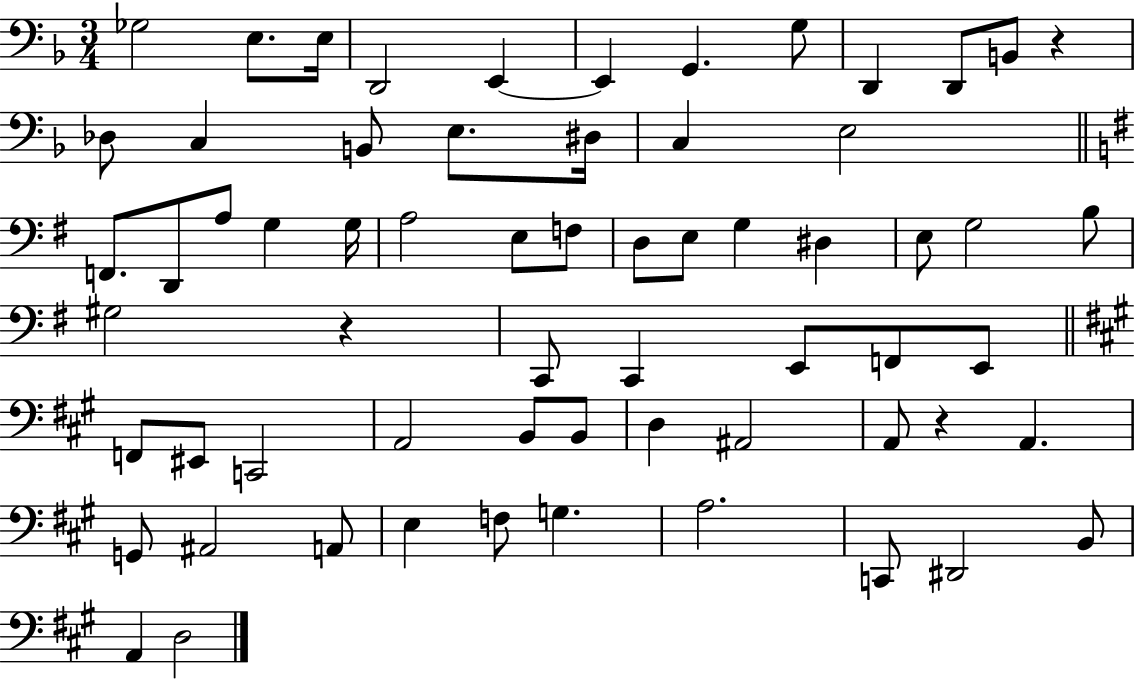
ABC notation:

X:1
T:
M:3/4
L:1/8
K:F clef=bass
_G,4 E,3/2 E,/2 | D,,4 E,,2- | E,,2 G,,3 G, | D,,2 D,, =B,, z2 |
_D, C,2 =B,, E,3/2 ^D,/2 | C,2 E,4 ||
K:Em clef=bass
=F,,3/2 D,, A, G,2 G,/2 | A,4 E, =F, | D, E, G,2 ^D,2 | E, G,4 B, |
^G,4 z2 | C,, C,,2 E,, =F,, E,, ||
K:A clef=bass
=F,, ^E,, =C,,4 | A,,4 B,, B,, | D,2 ^A,,4 | A,, z2 A,,3 |
=G,, ^A,,4 =A,, | E,2 =F, =G,3 | A,6 | =C,, ^D,,4 B,, |
A,,2 D,4 |]